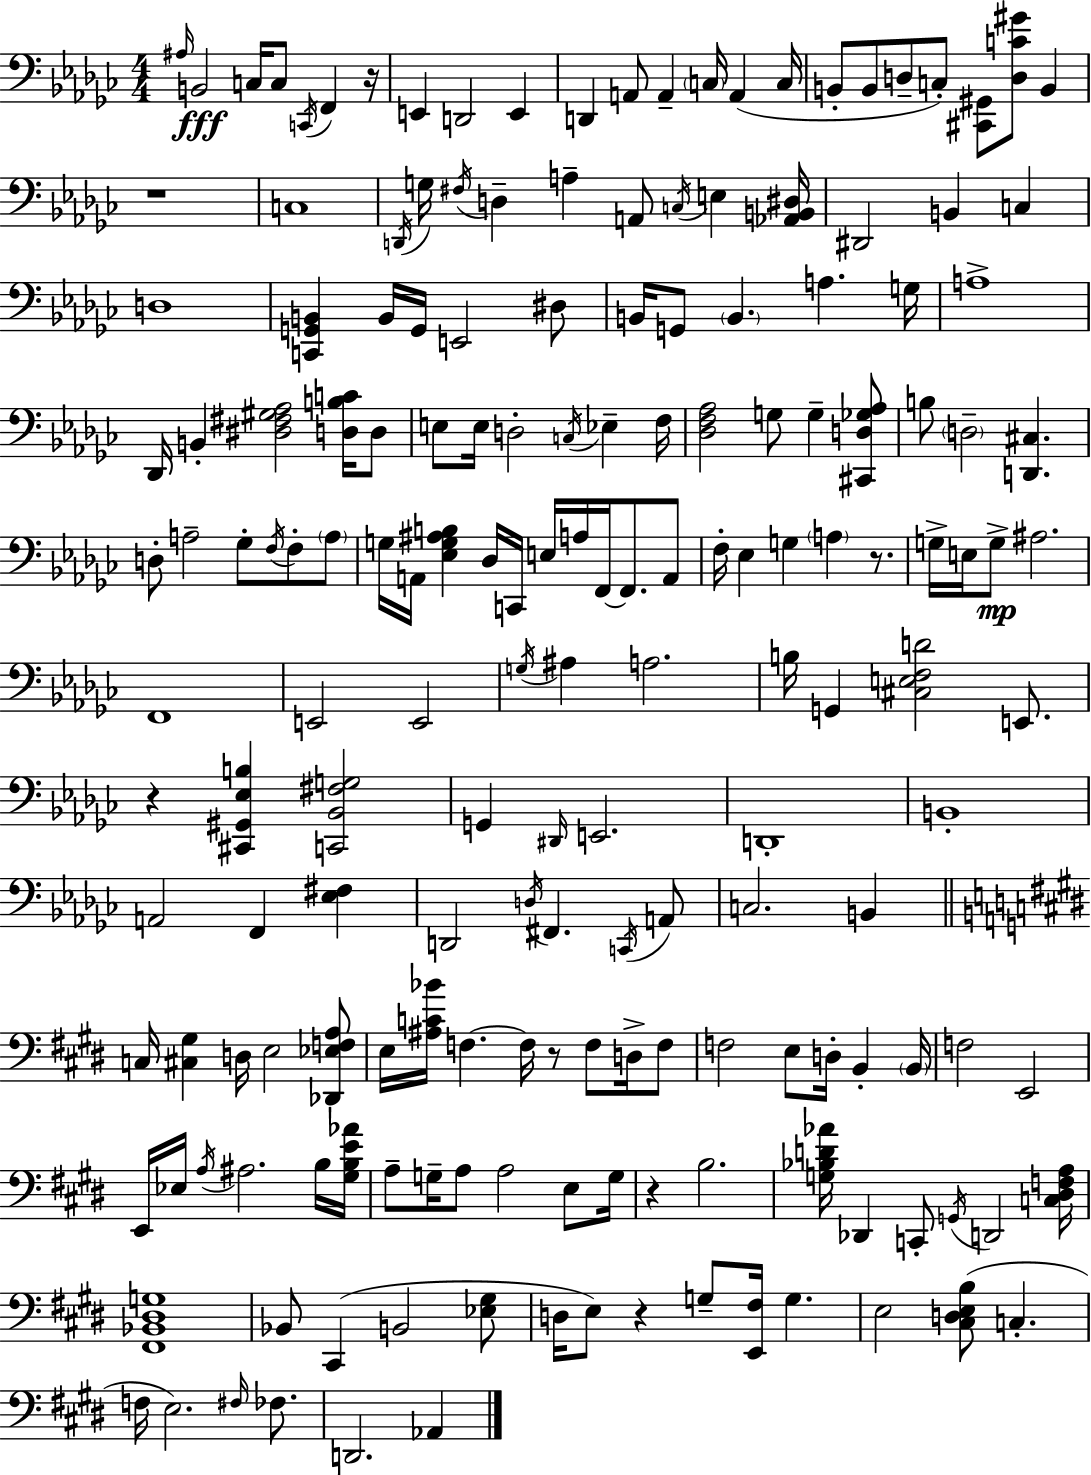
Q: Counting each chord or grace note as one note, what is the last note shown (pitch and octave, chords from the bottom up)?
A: Ab2